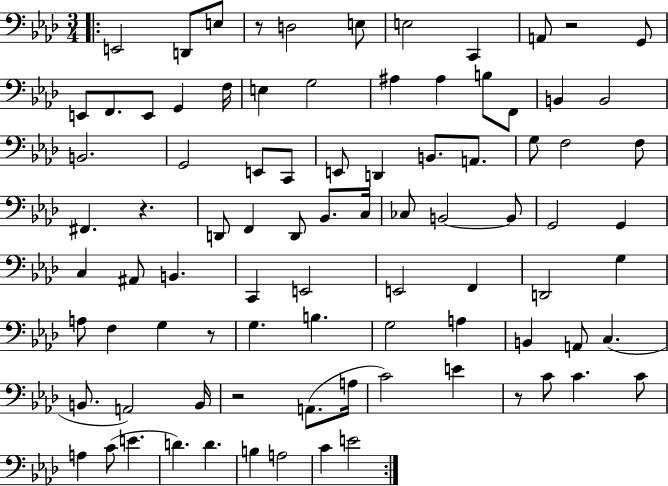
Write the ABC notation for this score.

X:1
T:
M:3/4
L:1/8
K:Ab clef=bass
|: =E,,4 =D,, =E, | z =D,4 =E, | =E,4 C,,2 | =A,, z4 G,, |
=E,, F,,3/2 =E,, G,,2 F,/2 | =E,2 G,4 | ^A,2 ^A,2 =B, F,, | =B,,2 =B,,4 |
=B,,6 | G,,4 =E,, C,, | =E,, =D,,2 =B,,3/2 =A,,3/2 | G, F,4 F, |
^F,,3 z3 | =D,, F,,2 =D,, B,,3/2 C,/2 | _C, =B,,4- =B,, | G,,4 G,,2 |
C,2 ^A,, =B,,3 | C,,2 =E,,4 | =E,,4 F,,2 | =D,,4 G,2 |
=A, F,2 G,2 z | G,3 =B,3 | G,4 =A,2 | =B,,2 =A,, (C,3 |
=B,,3/2 =A,,4) =B,,/2 | z4 (=A,,3/2 =A,/2 | C4) =E2 | z C C3 C |
=A,2 (C =E3 | =D3) =D3 | =B,2 =A,4 | C2 =E4 :|